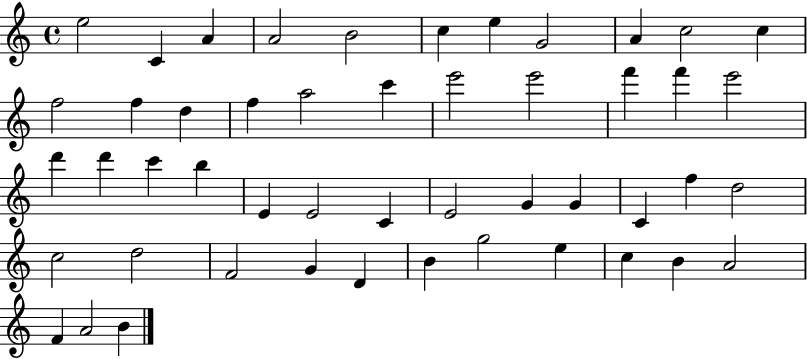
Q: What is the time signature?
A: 4/4